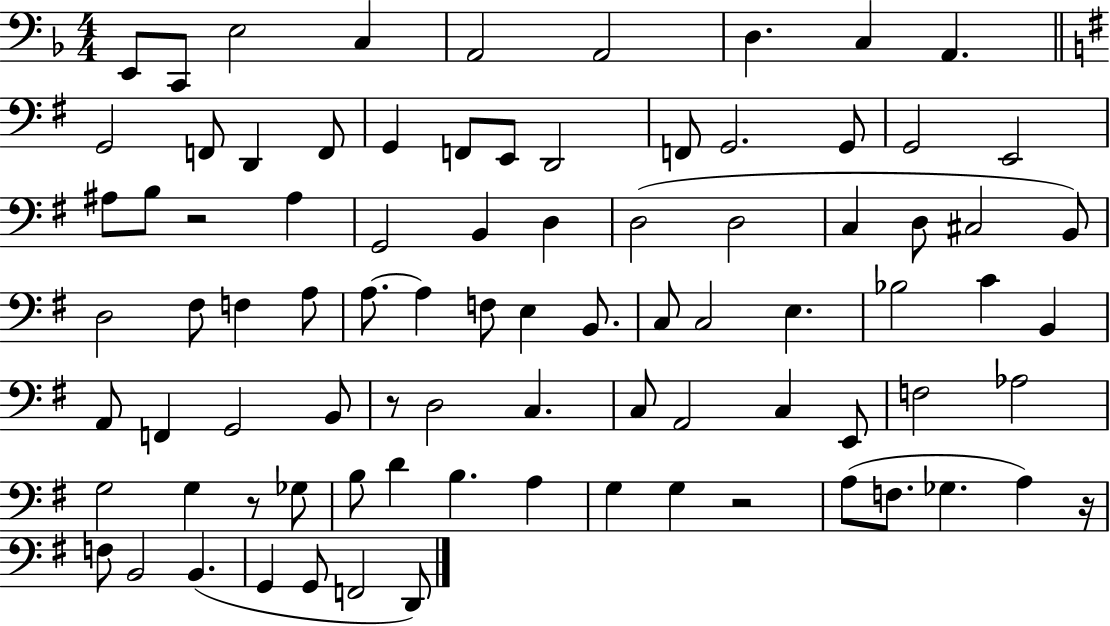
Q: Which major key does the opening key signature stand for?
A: F major